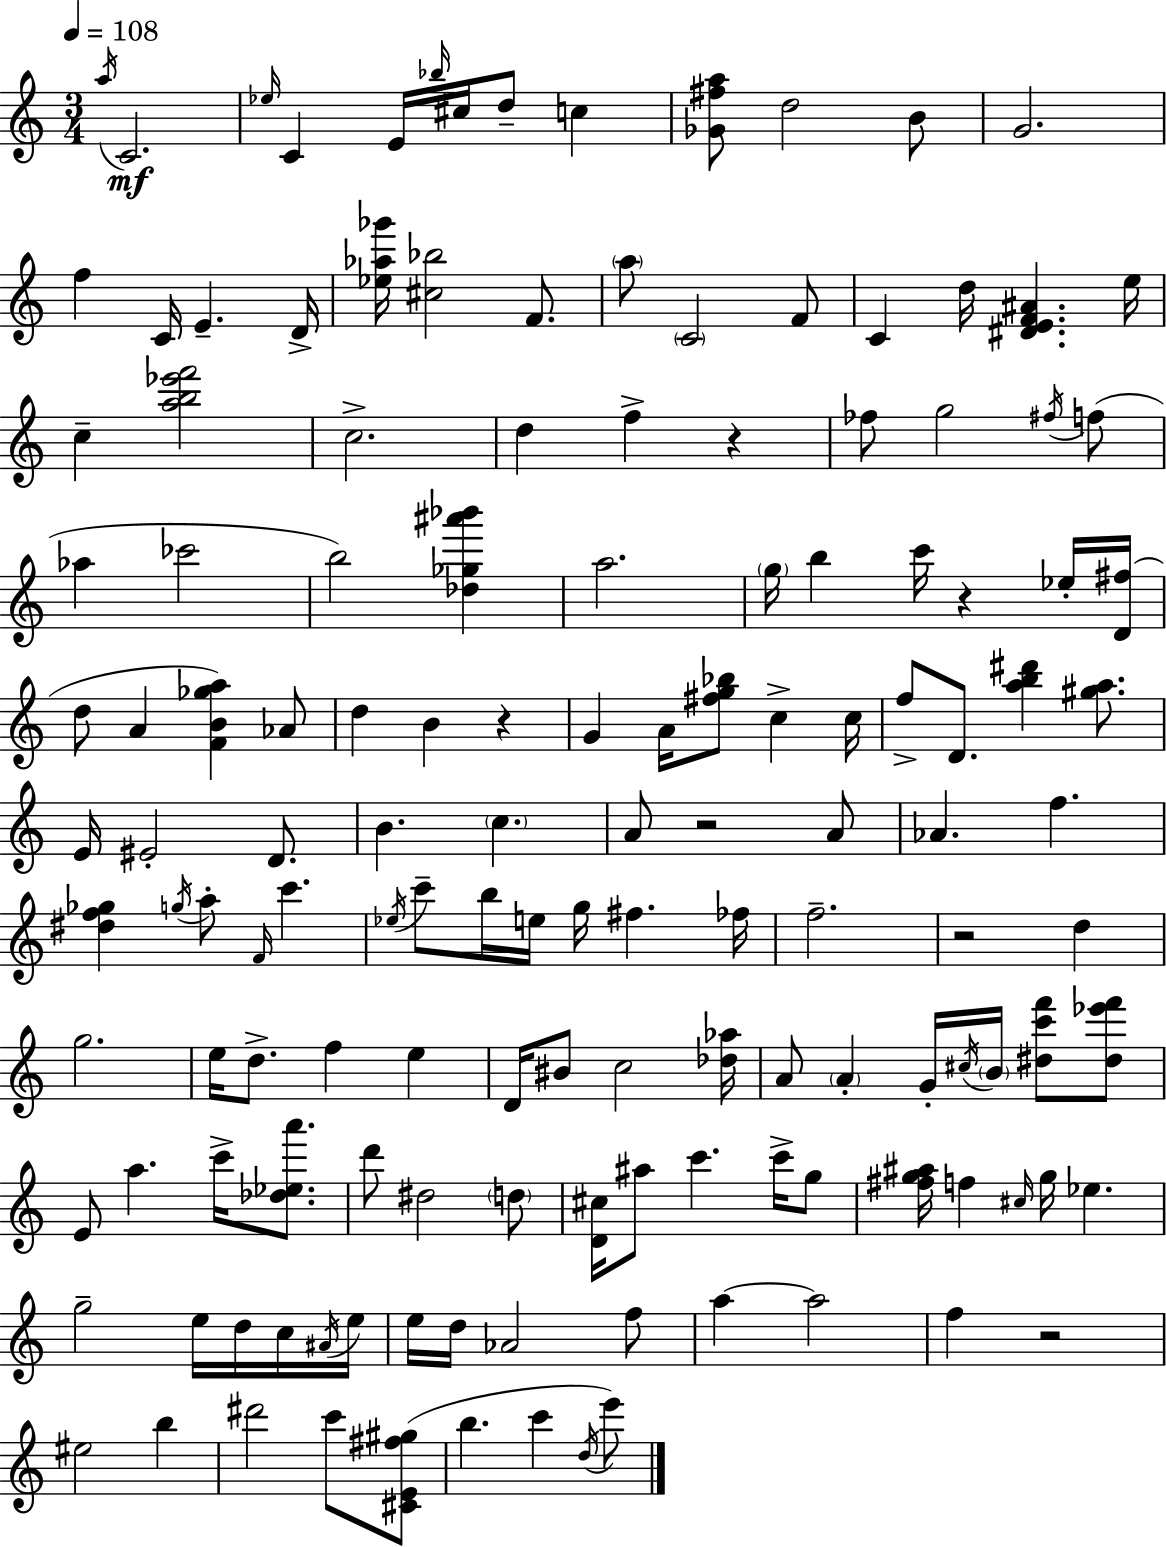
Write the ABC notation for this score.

X:1
T:
M:3/4
L:1/8
Q:1/4=108
K:Am
{/a/2} !mf!C6 | {_e/2} C2 =E/2 {_b/2} ^c/2 !tenuto!d =c2 | [_G^fa] d4 B | G6 |
f2 C/2 !tenuto!E3 !accent!D/2 | [_e_a_g']/2 [^c_b]4 F3/2 | a C4 F | C2 d/2 [^DEF^A]3 e/2 |
!tenuto!c2 [ab_e'f']4 | !accent!c6 | d2 !accent!f2 z2 | _f g4 {/^f/2} (=f |
_a2 _c'4 | b4) [_d_g^a'_b']2 | a6 | g/2 b2 c'/2 z2 ._e/2 ([D^f]/2 |
d A2 [FB_ga]2) _A | d2 B2 z2 | G2 A/2 [^fg_b] !accent!c2 c/2 | !accent!f D3/2 [ab^d']2 [^ga]3/2 |
E/2 .^E4 D3/2 | B3 c3 | A z4 A | _A3 f3 |
[^df_g]2 {/=g/2} .a {F/2} c'3 | {/_e/2} !tenuto!c' b/2 =e/2 g/2 ^f3 _f/2 | !tenuto!f6 | z4 d2 |
g6 | e/2 !accent!d3/2 f2 e2 | D/2 ^B c4 [_d_a]/2 | A .A2 .G/2 {/^c/2} B/2 [^d=c'f'] [^d_e'f'] |
E a3 !accent!c'/2 [_d_ea']3/2 | d' ^d4 =d | [D^c]/2 ^a =c'3 !accent!=c'/2 g | [^fg^a]/2 =f2 {^c/2} g/2 _e3 |
!tenuto!g4 e/2 d/2 c/2 {/^A/2} e/2 | e/2 d/2 _A4 f | a2- a4 | f2 z4 |
^e4 b2 | ^d'4 c' ([^CE^f^g] | b3 c'2 {/d/2} e') |]